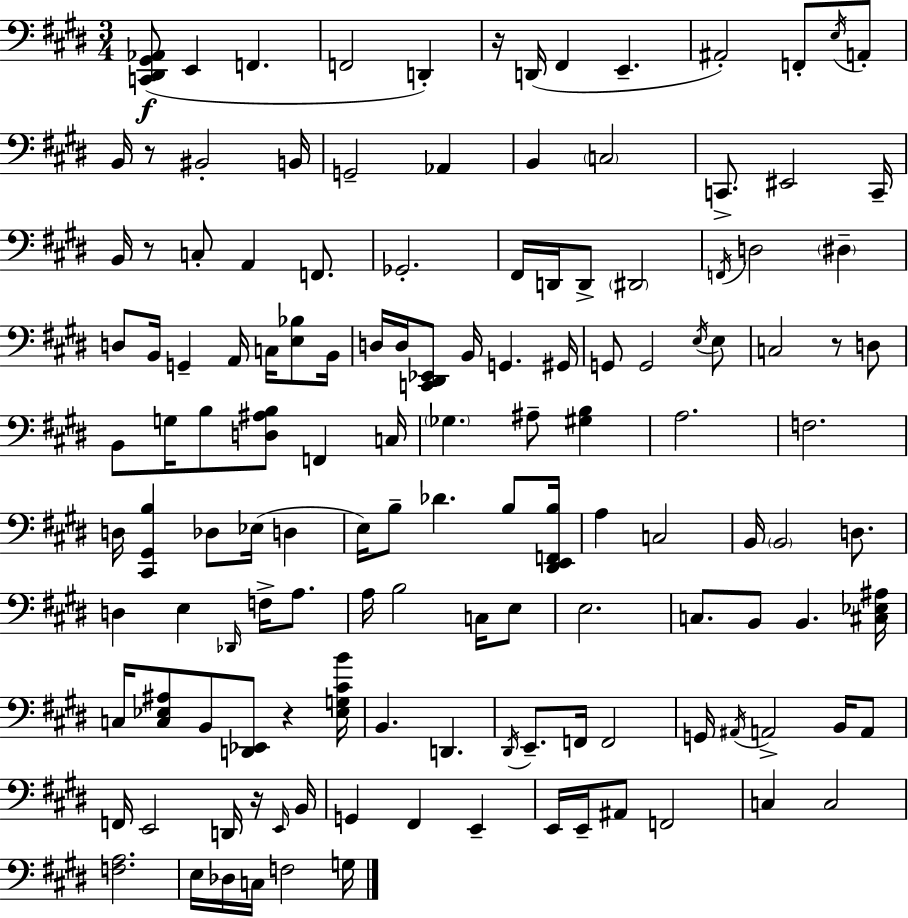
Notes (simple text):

[C2,D#2,G#2,Ab2]/e E2/q F2/q. F2/h D2/q R/s D2/s F#2/q E2/q. A#2/h F2/e {E3/s} A2/e B2/s R/e B#2/h B2/s G2/h Ab2/q B2/q C3/h C2/e. E#2/h C2/s B2/s R/e C3/e A2/q F2/e. Gb2/h. F#2/s D2/s D2/e D#2/h {F2/s} D3/h D#3/q D3/e B2/s G2/q A2/s C3/s [E3,Bb3]/e B2/s D3/s D3/s [C2,D#2,Eb2]/e B2/s G2/q. G#2/s G2/e G2/h {E3/s} E3/e C3/h R/e D3/e B2/e G3/s B3/e [D3,A#3,B3]/e F2/q C3/s Gb3/q. A#3/e [G#3,B3]/q A3/h. F3/h. D3/s [C#2,G#2,B3]/q Db3/e Eb3/s D3/q E3/s B3/e Db4/q. B3/e [D#2,E2,F2,B3]/s A3/q C3/h B2/s B2/h D3/e. D3/q E3/q {Db2/s} F3/s A3/e. A3/s B3/h C3/s E3/e E3/h. C3/e. B2/e B2/q. [C#3,Eb3,A#3]/s C3/s [C3,Eb3,A#3]/e B2/e [D2,Eb2]/e R/q [Eb3,G3,C#4,B4]/s B2/q. D2/q. {D#2/s} E2/e. F2/s F2/h G2/s {A#2/s} A2/h B2/s A2/e F2/s E2/h D2/s R/s {E2/s} B2/s G2/q F#2/q E2/q E2/s E2/s A#2/e F2/h C3/q C3/h [F3,A3]/h. E3/s Db3/s C3/s F3/h G3/s